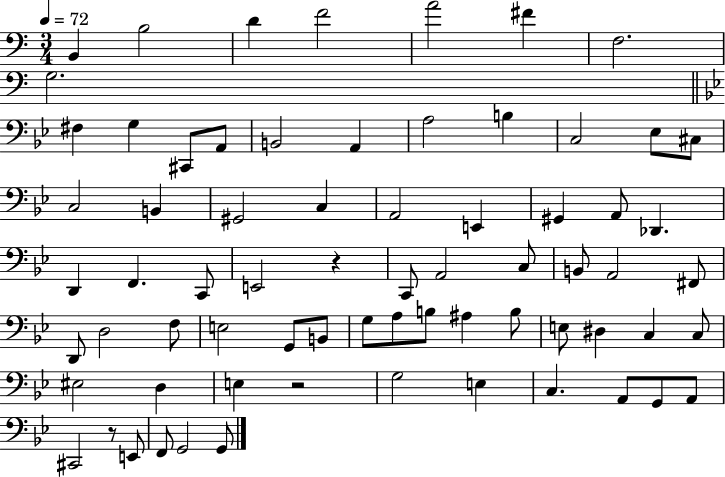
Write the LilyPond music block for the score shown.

{
  \clef bass
  \numericTimeSignature
  \time 3/4
  \key c \major
  \tempo 4 = 72
  b,4 b2 | d'4 f'2 | a'2 fis'4 | f2. | \break g2. | \bar "||" \break \key bes \major fis4 g4 cis,8 a,8 | b,2 a,4 | a2 b4 | c2 ees8 cis8 | \break c2 b,4 | gis,2 c4 | a,2 e,4 | gis,4 a,8 des,4. | \break d,4 f,4. c,8 | e,2 r4 | c,8 a,2 c8 | b,8 a,2 fis,8 | \break d,8 d2 f8 | e2 g,8 b,8 | g8 a8 b8 ais4 b8 | e8 dis4 c4 c8 | \break eis2 d4 | e4 r2 | g2 e4 | c4. a,8 g,8 a,8 | \break cis,2 r8 e,8 | f,8 g,2 g,8 | \bar "|."
}